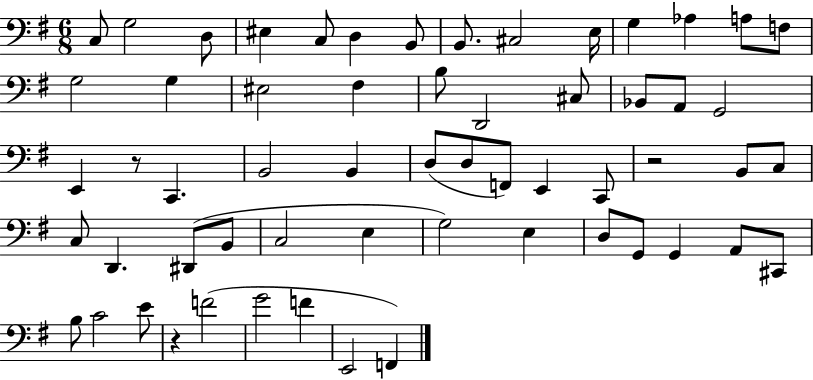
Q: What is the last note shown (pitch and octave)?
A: F2